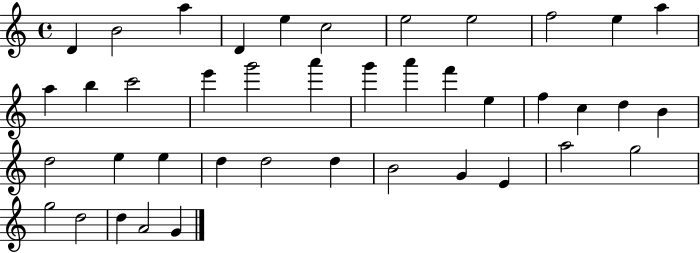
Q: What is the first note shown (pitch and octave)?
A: D4